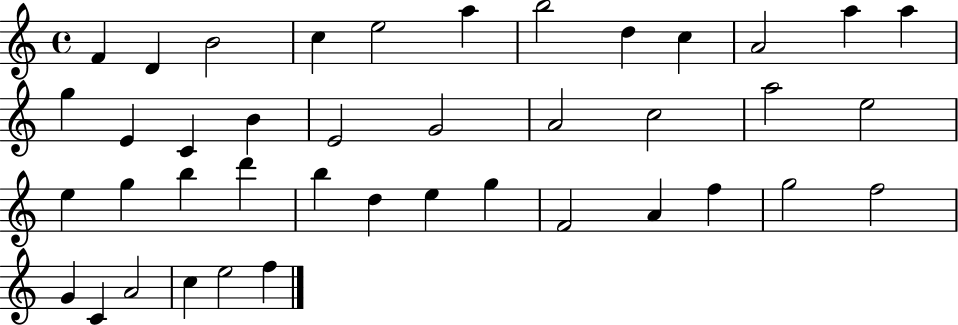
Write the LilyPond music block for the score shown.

{
  \clef treble
  \time 4/4
  \defaultTimeSignature
  \key c \major
  f'4 d'4 b'2 | c''4 e''2 a''4 | b''2 d''4 c''4 | a'2 a''4 a''4 | \break g''4 e'4 c'4 b'4 | e'2 g'2 | a'2 c''2 | a''2 e''2 | \break e''4 g''4 b''4 d'''4 | b''4 d''4 e''4 g''4 | f'2 a'4 f''4 | g''2 f''2 | \break g'4 c'4 a'2 | c''4 e''2 f''4 | \bar "|."
}